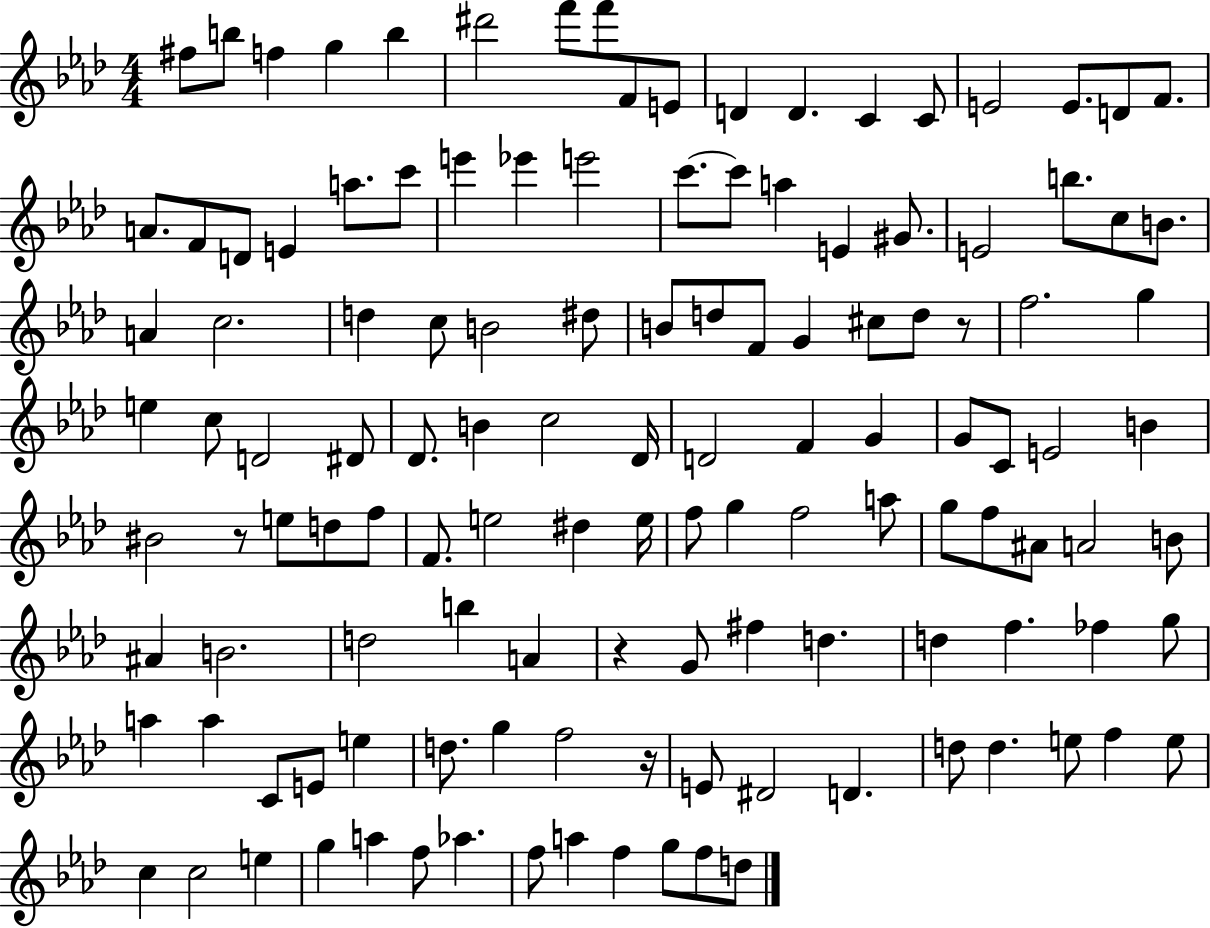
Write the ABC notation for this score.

X:1
T:
M:4/4
L:1/8
K:Ab
^f =b =f2 g2 =b2 | ^d'4 f' f' F =E | =D2 =D3 C2 C | =E4 =E3/2 =D F3/2 |
=A3/2 F =D =E2 =a3/2 c' | =e'2 _e'2 =e'4 | c'3/2- c' =a2 =E2 ^G3/2 | =E4 =b3/2 c =B3/2 |
=A2 c6 | =d2 c =B4 ^d | =B =d F G2 ^c =d z | f6 g2 |
=e2 c =D4 ^D | D3/2 =B2 c4 D/2 | =D4 F2 G2 | G C =E4 =B2 |
^B4 z =e =d f | F3/2 =e4 ^d2 =e/2 | f g2 f4 =a | g f ^A =A4 =B |
^A2 =B6 | =d4 =b2 =A2 | z2 G ^f2 =d3 | =d2 f3 _f2 g |
=a2 =a2 C =E =e2 | =d3/2 g2 f4 z/2 | =E ^D4 =D3 | =d =d3 =e f2 =e |
c2 c4 =e2 | g2 =a2 f _a3 | f =a2 f2 g f =d |]